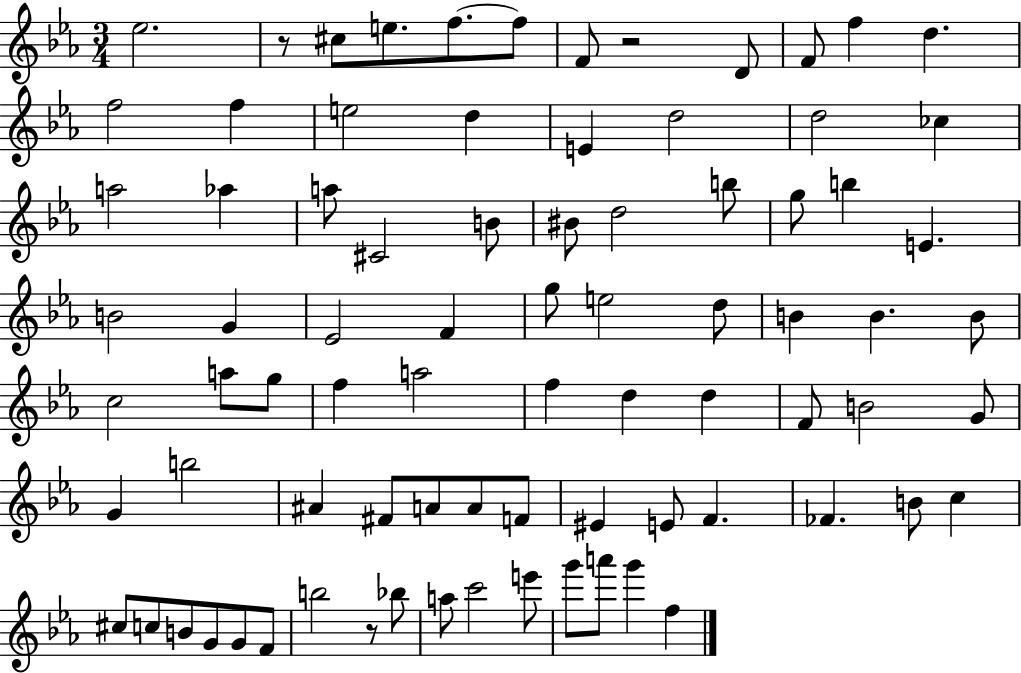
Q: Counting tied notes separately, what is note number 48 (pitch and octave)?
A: F4